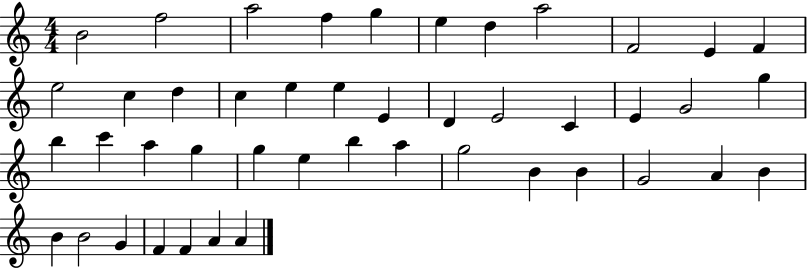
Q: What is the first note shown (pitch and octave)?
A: B4